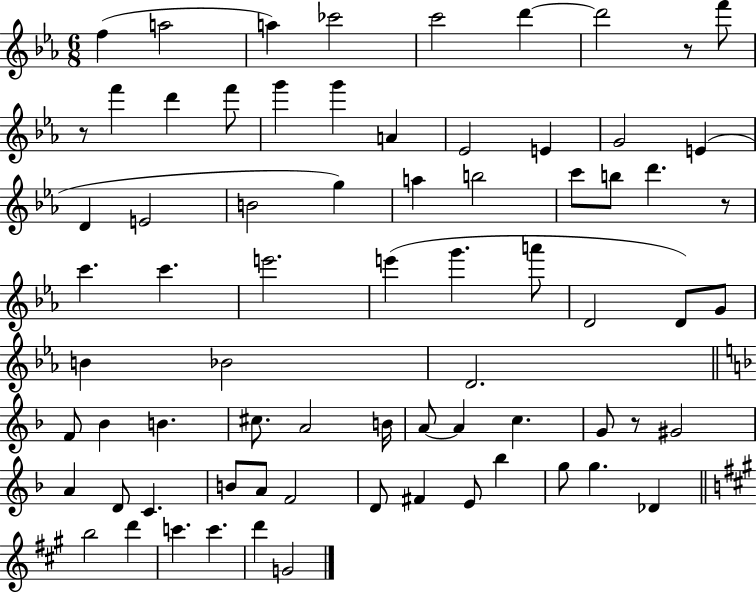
F5/q A5/h A5/q Cb6/h C6/h D6/q D6/h R/e F6/e R/e F6/q D6/q F6/e G6/q G6/q A4/q Eb4/h E4/q G4/h E4/q D4/q E4/h B4/h G5/q A5/q B5/h C6/e B5/e D6/q. R/e C6/q. C6/q. E6/h. E6/q G6/q. A6/e D4/h D4/e G4/e B4/q Bb4/h D4/h. F4/e Bb4/q B4/q. C#5/e. A4/h B4/s A4/e A4/q C5/q. G4/e R/e G#4/h A4/q D4/e C4/q. B4/e A4/e F4/h D4/e F#4/q E4/e Bb5/q G5/e G5/q. Db4/q B5/h D6/q C6/q. C6/q. D6/q G4/h